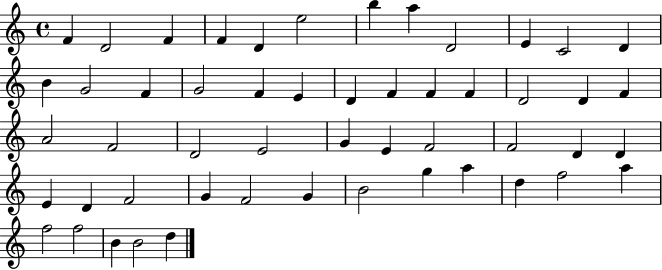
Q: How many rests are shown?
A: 0